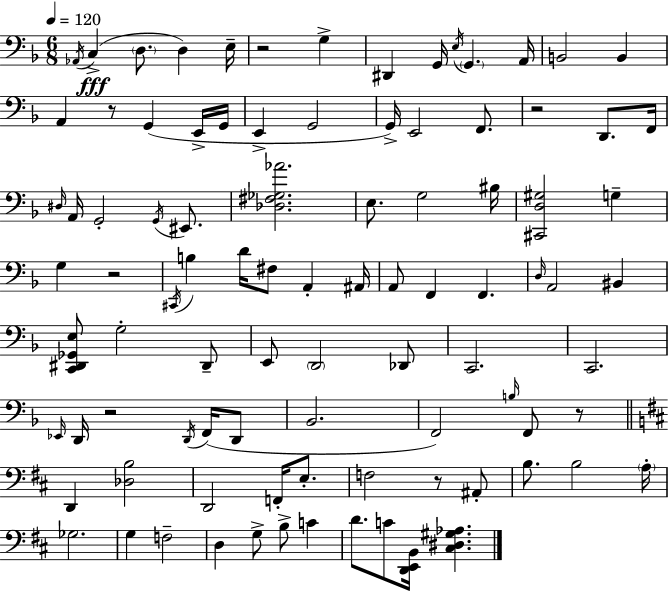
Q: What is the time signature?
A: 6/8